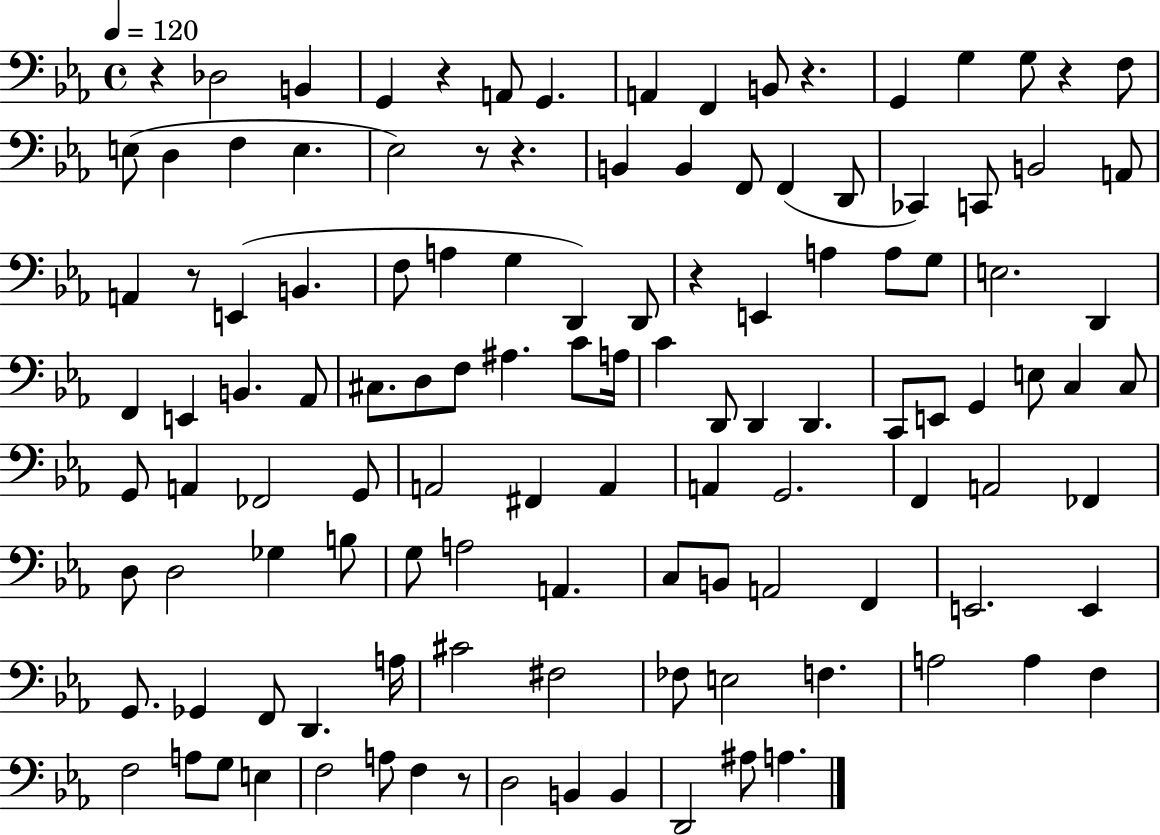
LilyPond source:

{
  \clef bass
  \time 4/4
  \defaultTimeSignature
  \key ees \major
  \tempo 4 = 120
  r4 des2 b,4 | g,4 r4 a,8 g,4. | a,4 f,4 b,8 r4. | g,4 g4 g8 r4 f8 | \break e8( d4 f4 e4. | ees2) r8 r4. | b,4 b,4 f,8 f,4( d,8 | ces,4) c,8 b,2 a,8 | \break a,4 r8 e,4( b,4. | f8 a4 g4 d,4) d,8 | r4 e,4 a4 a8 g8 | e2. d,4 | \break f,4 e,4 b,4. aes,8 | cis8. d8 f8 ais4. c'8 a16 | c'4 d,8 d,4 d,4. | c,8 e,8 g,4 e8 c4 c8 | \break g,8 a,4 fes,2 g,8 | a,2 fis,4 a,4 | a,4 g,2. | f,4 a,2 fes,4 | \break d8 d2 ges4 b8 | g8 a2 a,4. | c8 b,8 a,2 f,4 | e,2. e,4 | \break g,8. ges,4 f,8 d,4. a16 | cis'2 fis2 | fes8 e2 f4. | a2 a4 f4 | \break f2 a8 g8 e4 | f2 a8 f4 r8 | d2 b,4 b,4 | d,2 ais8 a4. | \break \bar "|."
}